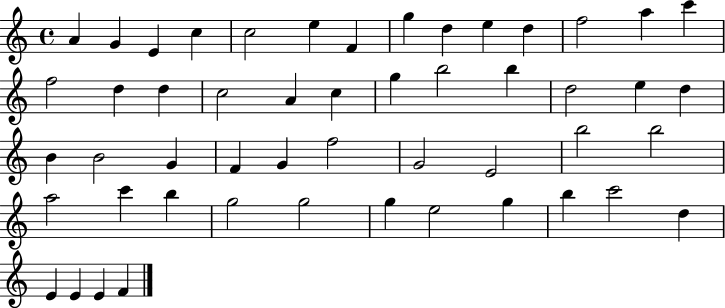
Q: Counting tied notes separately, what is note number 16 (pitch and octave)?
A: D5